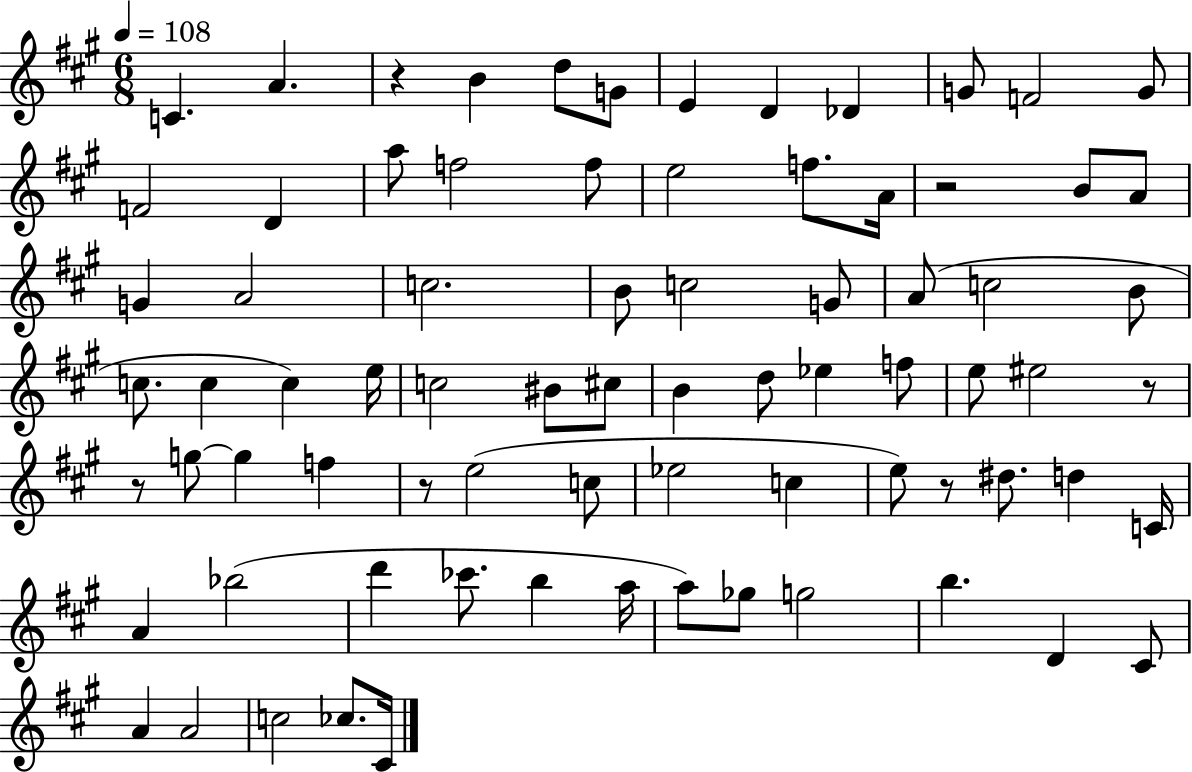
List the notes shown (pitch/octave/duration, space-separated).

C4/q. A4/q. R/q B4/q D5/e G4/e E4/q D4/q Db4/q G4/e F4/h G4/e F4/h D4/q A5/e F5/h F5/e E5/h F5/e. A4/s R/h B4/e A4/e G4/q A4/h C5/h. B4/e C5/h G4/e A4/e C5/h B4/e C5/e. C5/q C5/q E5/s C5/h B#4/e C#5/e B4/q D5/e Eb5/q F5/e E5/e E#5/h R/e R/e G5/e G5/q F5/q R/e E5/h C5/e Eb5/h C5/q E5/e R/e D#5/e. D5/q C4/s A4/q Bb5/h D6/q Cb6/e. B5/q A5/s A5/e Gb5/e G5/h B5/q. D4/q C#4/e A4/q A4/h C5/h Cb5/e. C#4/s